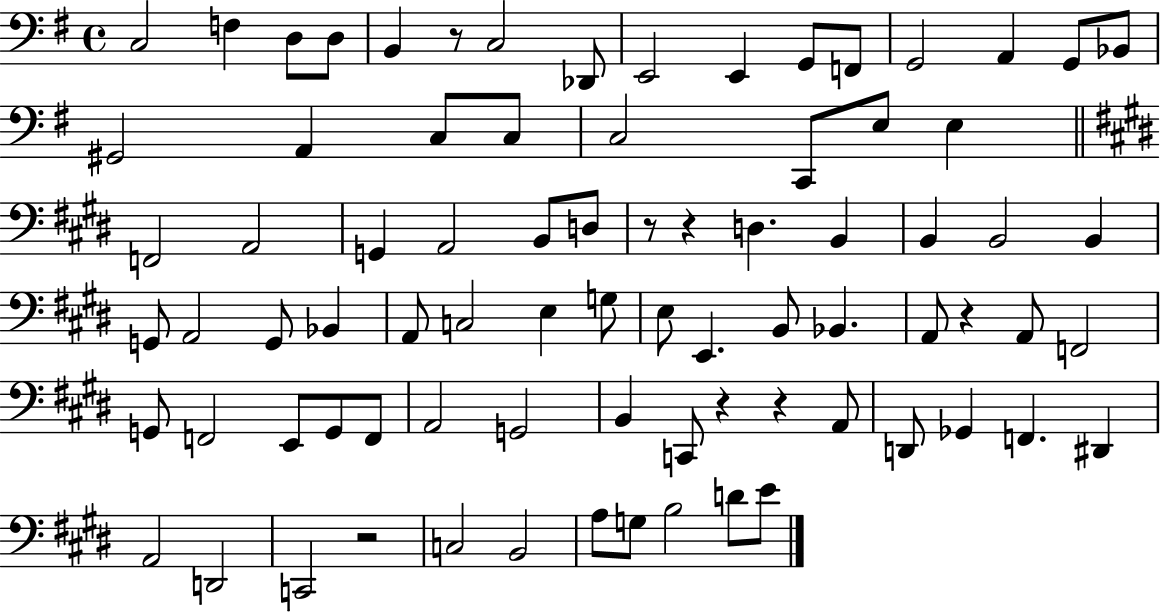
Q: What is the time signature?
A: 4/4